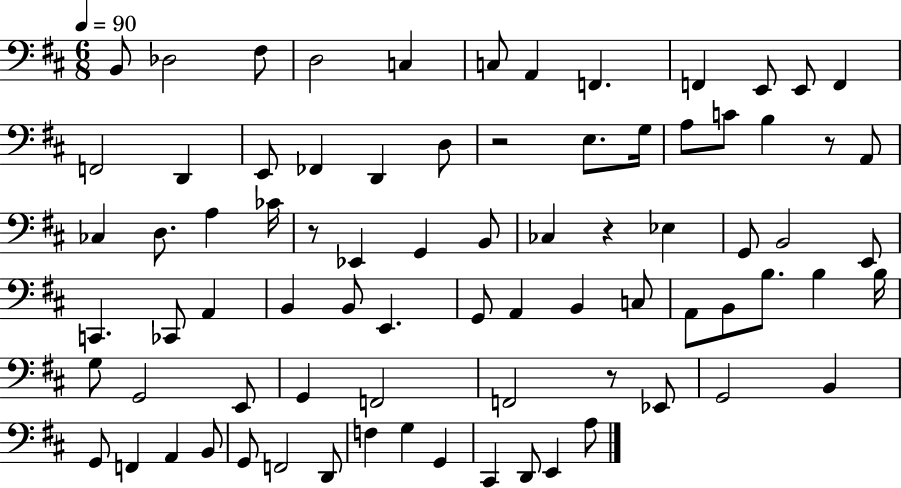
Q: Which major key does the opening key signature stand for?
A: D major